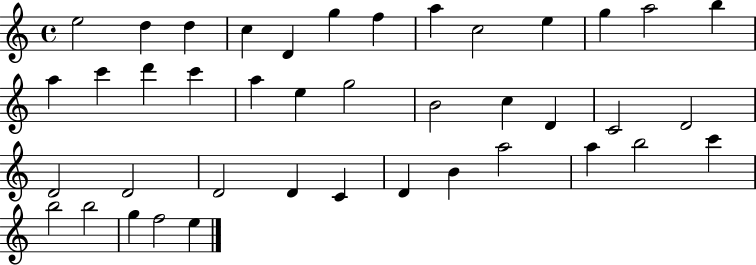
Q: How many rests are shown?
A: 0